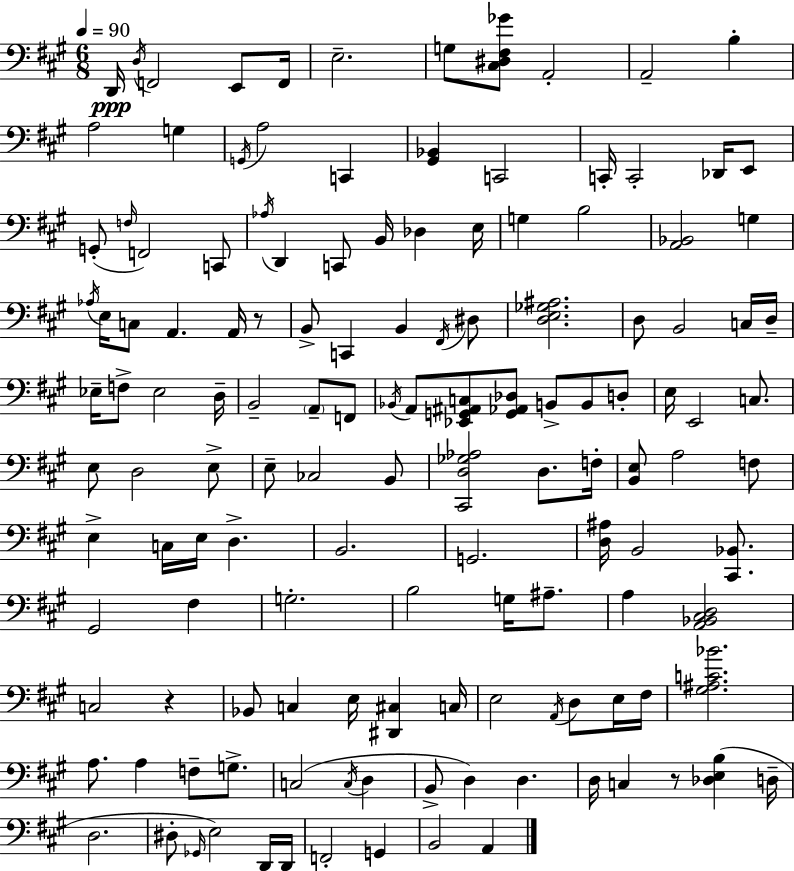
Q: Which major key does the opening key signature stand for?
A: A major